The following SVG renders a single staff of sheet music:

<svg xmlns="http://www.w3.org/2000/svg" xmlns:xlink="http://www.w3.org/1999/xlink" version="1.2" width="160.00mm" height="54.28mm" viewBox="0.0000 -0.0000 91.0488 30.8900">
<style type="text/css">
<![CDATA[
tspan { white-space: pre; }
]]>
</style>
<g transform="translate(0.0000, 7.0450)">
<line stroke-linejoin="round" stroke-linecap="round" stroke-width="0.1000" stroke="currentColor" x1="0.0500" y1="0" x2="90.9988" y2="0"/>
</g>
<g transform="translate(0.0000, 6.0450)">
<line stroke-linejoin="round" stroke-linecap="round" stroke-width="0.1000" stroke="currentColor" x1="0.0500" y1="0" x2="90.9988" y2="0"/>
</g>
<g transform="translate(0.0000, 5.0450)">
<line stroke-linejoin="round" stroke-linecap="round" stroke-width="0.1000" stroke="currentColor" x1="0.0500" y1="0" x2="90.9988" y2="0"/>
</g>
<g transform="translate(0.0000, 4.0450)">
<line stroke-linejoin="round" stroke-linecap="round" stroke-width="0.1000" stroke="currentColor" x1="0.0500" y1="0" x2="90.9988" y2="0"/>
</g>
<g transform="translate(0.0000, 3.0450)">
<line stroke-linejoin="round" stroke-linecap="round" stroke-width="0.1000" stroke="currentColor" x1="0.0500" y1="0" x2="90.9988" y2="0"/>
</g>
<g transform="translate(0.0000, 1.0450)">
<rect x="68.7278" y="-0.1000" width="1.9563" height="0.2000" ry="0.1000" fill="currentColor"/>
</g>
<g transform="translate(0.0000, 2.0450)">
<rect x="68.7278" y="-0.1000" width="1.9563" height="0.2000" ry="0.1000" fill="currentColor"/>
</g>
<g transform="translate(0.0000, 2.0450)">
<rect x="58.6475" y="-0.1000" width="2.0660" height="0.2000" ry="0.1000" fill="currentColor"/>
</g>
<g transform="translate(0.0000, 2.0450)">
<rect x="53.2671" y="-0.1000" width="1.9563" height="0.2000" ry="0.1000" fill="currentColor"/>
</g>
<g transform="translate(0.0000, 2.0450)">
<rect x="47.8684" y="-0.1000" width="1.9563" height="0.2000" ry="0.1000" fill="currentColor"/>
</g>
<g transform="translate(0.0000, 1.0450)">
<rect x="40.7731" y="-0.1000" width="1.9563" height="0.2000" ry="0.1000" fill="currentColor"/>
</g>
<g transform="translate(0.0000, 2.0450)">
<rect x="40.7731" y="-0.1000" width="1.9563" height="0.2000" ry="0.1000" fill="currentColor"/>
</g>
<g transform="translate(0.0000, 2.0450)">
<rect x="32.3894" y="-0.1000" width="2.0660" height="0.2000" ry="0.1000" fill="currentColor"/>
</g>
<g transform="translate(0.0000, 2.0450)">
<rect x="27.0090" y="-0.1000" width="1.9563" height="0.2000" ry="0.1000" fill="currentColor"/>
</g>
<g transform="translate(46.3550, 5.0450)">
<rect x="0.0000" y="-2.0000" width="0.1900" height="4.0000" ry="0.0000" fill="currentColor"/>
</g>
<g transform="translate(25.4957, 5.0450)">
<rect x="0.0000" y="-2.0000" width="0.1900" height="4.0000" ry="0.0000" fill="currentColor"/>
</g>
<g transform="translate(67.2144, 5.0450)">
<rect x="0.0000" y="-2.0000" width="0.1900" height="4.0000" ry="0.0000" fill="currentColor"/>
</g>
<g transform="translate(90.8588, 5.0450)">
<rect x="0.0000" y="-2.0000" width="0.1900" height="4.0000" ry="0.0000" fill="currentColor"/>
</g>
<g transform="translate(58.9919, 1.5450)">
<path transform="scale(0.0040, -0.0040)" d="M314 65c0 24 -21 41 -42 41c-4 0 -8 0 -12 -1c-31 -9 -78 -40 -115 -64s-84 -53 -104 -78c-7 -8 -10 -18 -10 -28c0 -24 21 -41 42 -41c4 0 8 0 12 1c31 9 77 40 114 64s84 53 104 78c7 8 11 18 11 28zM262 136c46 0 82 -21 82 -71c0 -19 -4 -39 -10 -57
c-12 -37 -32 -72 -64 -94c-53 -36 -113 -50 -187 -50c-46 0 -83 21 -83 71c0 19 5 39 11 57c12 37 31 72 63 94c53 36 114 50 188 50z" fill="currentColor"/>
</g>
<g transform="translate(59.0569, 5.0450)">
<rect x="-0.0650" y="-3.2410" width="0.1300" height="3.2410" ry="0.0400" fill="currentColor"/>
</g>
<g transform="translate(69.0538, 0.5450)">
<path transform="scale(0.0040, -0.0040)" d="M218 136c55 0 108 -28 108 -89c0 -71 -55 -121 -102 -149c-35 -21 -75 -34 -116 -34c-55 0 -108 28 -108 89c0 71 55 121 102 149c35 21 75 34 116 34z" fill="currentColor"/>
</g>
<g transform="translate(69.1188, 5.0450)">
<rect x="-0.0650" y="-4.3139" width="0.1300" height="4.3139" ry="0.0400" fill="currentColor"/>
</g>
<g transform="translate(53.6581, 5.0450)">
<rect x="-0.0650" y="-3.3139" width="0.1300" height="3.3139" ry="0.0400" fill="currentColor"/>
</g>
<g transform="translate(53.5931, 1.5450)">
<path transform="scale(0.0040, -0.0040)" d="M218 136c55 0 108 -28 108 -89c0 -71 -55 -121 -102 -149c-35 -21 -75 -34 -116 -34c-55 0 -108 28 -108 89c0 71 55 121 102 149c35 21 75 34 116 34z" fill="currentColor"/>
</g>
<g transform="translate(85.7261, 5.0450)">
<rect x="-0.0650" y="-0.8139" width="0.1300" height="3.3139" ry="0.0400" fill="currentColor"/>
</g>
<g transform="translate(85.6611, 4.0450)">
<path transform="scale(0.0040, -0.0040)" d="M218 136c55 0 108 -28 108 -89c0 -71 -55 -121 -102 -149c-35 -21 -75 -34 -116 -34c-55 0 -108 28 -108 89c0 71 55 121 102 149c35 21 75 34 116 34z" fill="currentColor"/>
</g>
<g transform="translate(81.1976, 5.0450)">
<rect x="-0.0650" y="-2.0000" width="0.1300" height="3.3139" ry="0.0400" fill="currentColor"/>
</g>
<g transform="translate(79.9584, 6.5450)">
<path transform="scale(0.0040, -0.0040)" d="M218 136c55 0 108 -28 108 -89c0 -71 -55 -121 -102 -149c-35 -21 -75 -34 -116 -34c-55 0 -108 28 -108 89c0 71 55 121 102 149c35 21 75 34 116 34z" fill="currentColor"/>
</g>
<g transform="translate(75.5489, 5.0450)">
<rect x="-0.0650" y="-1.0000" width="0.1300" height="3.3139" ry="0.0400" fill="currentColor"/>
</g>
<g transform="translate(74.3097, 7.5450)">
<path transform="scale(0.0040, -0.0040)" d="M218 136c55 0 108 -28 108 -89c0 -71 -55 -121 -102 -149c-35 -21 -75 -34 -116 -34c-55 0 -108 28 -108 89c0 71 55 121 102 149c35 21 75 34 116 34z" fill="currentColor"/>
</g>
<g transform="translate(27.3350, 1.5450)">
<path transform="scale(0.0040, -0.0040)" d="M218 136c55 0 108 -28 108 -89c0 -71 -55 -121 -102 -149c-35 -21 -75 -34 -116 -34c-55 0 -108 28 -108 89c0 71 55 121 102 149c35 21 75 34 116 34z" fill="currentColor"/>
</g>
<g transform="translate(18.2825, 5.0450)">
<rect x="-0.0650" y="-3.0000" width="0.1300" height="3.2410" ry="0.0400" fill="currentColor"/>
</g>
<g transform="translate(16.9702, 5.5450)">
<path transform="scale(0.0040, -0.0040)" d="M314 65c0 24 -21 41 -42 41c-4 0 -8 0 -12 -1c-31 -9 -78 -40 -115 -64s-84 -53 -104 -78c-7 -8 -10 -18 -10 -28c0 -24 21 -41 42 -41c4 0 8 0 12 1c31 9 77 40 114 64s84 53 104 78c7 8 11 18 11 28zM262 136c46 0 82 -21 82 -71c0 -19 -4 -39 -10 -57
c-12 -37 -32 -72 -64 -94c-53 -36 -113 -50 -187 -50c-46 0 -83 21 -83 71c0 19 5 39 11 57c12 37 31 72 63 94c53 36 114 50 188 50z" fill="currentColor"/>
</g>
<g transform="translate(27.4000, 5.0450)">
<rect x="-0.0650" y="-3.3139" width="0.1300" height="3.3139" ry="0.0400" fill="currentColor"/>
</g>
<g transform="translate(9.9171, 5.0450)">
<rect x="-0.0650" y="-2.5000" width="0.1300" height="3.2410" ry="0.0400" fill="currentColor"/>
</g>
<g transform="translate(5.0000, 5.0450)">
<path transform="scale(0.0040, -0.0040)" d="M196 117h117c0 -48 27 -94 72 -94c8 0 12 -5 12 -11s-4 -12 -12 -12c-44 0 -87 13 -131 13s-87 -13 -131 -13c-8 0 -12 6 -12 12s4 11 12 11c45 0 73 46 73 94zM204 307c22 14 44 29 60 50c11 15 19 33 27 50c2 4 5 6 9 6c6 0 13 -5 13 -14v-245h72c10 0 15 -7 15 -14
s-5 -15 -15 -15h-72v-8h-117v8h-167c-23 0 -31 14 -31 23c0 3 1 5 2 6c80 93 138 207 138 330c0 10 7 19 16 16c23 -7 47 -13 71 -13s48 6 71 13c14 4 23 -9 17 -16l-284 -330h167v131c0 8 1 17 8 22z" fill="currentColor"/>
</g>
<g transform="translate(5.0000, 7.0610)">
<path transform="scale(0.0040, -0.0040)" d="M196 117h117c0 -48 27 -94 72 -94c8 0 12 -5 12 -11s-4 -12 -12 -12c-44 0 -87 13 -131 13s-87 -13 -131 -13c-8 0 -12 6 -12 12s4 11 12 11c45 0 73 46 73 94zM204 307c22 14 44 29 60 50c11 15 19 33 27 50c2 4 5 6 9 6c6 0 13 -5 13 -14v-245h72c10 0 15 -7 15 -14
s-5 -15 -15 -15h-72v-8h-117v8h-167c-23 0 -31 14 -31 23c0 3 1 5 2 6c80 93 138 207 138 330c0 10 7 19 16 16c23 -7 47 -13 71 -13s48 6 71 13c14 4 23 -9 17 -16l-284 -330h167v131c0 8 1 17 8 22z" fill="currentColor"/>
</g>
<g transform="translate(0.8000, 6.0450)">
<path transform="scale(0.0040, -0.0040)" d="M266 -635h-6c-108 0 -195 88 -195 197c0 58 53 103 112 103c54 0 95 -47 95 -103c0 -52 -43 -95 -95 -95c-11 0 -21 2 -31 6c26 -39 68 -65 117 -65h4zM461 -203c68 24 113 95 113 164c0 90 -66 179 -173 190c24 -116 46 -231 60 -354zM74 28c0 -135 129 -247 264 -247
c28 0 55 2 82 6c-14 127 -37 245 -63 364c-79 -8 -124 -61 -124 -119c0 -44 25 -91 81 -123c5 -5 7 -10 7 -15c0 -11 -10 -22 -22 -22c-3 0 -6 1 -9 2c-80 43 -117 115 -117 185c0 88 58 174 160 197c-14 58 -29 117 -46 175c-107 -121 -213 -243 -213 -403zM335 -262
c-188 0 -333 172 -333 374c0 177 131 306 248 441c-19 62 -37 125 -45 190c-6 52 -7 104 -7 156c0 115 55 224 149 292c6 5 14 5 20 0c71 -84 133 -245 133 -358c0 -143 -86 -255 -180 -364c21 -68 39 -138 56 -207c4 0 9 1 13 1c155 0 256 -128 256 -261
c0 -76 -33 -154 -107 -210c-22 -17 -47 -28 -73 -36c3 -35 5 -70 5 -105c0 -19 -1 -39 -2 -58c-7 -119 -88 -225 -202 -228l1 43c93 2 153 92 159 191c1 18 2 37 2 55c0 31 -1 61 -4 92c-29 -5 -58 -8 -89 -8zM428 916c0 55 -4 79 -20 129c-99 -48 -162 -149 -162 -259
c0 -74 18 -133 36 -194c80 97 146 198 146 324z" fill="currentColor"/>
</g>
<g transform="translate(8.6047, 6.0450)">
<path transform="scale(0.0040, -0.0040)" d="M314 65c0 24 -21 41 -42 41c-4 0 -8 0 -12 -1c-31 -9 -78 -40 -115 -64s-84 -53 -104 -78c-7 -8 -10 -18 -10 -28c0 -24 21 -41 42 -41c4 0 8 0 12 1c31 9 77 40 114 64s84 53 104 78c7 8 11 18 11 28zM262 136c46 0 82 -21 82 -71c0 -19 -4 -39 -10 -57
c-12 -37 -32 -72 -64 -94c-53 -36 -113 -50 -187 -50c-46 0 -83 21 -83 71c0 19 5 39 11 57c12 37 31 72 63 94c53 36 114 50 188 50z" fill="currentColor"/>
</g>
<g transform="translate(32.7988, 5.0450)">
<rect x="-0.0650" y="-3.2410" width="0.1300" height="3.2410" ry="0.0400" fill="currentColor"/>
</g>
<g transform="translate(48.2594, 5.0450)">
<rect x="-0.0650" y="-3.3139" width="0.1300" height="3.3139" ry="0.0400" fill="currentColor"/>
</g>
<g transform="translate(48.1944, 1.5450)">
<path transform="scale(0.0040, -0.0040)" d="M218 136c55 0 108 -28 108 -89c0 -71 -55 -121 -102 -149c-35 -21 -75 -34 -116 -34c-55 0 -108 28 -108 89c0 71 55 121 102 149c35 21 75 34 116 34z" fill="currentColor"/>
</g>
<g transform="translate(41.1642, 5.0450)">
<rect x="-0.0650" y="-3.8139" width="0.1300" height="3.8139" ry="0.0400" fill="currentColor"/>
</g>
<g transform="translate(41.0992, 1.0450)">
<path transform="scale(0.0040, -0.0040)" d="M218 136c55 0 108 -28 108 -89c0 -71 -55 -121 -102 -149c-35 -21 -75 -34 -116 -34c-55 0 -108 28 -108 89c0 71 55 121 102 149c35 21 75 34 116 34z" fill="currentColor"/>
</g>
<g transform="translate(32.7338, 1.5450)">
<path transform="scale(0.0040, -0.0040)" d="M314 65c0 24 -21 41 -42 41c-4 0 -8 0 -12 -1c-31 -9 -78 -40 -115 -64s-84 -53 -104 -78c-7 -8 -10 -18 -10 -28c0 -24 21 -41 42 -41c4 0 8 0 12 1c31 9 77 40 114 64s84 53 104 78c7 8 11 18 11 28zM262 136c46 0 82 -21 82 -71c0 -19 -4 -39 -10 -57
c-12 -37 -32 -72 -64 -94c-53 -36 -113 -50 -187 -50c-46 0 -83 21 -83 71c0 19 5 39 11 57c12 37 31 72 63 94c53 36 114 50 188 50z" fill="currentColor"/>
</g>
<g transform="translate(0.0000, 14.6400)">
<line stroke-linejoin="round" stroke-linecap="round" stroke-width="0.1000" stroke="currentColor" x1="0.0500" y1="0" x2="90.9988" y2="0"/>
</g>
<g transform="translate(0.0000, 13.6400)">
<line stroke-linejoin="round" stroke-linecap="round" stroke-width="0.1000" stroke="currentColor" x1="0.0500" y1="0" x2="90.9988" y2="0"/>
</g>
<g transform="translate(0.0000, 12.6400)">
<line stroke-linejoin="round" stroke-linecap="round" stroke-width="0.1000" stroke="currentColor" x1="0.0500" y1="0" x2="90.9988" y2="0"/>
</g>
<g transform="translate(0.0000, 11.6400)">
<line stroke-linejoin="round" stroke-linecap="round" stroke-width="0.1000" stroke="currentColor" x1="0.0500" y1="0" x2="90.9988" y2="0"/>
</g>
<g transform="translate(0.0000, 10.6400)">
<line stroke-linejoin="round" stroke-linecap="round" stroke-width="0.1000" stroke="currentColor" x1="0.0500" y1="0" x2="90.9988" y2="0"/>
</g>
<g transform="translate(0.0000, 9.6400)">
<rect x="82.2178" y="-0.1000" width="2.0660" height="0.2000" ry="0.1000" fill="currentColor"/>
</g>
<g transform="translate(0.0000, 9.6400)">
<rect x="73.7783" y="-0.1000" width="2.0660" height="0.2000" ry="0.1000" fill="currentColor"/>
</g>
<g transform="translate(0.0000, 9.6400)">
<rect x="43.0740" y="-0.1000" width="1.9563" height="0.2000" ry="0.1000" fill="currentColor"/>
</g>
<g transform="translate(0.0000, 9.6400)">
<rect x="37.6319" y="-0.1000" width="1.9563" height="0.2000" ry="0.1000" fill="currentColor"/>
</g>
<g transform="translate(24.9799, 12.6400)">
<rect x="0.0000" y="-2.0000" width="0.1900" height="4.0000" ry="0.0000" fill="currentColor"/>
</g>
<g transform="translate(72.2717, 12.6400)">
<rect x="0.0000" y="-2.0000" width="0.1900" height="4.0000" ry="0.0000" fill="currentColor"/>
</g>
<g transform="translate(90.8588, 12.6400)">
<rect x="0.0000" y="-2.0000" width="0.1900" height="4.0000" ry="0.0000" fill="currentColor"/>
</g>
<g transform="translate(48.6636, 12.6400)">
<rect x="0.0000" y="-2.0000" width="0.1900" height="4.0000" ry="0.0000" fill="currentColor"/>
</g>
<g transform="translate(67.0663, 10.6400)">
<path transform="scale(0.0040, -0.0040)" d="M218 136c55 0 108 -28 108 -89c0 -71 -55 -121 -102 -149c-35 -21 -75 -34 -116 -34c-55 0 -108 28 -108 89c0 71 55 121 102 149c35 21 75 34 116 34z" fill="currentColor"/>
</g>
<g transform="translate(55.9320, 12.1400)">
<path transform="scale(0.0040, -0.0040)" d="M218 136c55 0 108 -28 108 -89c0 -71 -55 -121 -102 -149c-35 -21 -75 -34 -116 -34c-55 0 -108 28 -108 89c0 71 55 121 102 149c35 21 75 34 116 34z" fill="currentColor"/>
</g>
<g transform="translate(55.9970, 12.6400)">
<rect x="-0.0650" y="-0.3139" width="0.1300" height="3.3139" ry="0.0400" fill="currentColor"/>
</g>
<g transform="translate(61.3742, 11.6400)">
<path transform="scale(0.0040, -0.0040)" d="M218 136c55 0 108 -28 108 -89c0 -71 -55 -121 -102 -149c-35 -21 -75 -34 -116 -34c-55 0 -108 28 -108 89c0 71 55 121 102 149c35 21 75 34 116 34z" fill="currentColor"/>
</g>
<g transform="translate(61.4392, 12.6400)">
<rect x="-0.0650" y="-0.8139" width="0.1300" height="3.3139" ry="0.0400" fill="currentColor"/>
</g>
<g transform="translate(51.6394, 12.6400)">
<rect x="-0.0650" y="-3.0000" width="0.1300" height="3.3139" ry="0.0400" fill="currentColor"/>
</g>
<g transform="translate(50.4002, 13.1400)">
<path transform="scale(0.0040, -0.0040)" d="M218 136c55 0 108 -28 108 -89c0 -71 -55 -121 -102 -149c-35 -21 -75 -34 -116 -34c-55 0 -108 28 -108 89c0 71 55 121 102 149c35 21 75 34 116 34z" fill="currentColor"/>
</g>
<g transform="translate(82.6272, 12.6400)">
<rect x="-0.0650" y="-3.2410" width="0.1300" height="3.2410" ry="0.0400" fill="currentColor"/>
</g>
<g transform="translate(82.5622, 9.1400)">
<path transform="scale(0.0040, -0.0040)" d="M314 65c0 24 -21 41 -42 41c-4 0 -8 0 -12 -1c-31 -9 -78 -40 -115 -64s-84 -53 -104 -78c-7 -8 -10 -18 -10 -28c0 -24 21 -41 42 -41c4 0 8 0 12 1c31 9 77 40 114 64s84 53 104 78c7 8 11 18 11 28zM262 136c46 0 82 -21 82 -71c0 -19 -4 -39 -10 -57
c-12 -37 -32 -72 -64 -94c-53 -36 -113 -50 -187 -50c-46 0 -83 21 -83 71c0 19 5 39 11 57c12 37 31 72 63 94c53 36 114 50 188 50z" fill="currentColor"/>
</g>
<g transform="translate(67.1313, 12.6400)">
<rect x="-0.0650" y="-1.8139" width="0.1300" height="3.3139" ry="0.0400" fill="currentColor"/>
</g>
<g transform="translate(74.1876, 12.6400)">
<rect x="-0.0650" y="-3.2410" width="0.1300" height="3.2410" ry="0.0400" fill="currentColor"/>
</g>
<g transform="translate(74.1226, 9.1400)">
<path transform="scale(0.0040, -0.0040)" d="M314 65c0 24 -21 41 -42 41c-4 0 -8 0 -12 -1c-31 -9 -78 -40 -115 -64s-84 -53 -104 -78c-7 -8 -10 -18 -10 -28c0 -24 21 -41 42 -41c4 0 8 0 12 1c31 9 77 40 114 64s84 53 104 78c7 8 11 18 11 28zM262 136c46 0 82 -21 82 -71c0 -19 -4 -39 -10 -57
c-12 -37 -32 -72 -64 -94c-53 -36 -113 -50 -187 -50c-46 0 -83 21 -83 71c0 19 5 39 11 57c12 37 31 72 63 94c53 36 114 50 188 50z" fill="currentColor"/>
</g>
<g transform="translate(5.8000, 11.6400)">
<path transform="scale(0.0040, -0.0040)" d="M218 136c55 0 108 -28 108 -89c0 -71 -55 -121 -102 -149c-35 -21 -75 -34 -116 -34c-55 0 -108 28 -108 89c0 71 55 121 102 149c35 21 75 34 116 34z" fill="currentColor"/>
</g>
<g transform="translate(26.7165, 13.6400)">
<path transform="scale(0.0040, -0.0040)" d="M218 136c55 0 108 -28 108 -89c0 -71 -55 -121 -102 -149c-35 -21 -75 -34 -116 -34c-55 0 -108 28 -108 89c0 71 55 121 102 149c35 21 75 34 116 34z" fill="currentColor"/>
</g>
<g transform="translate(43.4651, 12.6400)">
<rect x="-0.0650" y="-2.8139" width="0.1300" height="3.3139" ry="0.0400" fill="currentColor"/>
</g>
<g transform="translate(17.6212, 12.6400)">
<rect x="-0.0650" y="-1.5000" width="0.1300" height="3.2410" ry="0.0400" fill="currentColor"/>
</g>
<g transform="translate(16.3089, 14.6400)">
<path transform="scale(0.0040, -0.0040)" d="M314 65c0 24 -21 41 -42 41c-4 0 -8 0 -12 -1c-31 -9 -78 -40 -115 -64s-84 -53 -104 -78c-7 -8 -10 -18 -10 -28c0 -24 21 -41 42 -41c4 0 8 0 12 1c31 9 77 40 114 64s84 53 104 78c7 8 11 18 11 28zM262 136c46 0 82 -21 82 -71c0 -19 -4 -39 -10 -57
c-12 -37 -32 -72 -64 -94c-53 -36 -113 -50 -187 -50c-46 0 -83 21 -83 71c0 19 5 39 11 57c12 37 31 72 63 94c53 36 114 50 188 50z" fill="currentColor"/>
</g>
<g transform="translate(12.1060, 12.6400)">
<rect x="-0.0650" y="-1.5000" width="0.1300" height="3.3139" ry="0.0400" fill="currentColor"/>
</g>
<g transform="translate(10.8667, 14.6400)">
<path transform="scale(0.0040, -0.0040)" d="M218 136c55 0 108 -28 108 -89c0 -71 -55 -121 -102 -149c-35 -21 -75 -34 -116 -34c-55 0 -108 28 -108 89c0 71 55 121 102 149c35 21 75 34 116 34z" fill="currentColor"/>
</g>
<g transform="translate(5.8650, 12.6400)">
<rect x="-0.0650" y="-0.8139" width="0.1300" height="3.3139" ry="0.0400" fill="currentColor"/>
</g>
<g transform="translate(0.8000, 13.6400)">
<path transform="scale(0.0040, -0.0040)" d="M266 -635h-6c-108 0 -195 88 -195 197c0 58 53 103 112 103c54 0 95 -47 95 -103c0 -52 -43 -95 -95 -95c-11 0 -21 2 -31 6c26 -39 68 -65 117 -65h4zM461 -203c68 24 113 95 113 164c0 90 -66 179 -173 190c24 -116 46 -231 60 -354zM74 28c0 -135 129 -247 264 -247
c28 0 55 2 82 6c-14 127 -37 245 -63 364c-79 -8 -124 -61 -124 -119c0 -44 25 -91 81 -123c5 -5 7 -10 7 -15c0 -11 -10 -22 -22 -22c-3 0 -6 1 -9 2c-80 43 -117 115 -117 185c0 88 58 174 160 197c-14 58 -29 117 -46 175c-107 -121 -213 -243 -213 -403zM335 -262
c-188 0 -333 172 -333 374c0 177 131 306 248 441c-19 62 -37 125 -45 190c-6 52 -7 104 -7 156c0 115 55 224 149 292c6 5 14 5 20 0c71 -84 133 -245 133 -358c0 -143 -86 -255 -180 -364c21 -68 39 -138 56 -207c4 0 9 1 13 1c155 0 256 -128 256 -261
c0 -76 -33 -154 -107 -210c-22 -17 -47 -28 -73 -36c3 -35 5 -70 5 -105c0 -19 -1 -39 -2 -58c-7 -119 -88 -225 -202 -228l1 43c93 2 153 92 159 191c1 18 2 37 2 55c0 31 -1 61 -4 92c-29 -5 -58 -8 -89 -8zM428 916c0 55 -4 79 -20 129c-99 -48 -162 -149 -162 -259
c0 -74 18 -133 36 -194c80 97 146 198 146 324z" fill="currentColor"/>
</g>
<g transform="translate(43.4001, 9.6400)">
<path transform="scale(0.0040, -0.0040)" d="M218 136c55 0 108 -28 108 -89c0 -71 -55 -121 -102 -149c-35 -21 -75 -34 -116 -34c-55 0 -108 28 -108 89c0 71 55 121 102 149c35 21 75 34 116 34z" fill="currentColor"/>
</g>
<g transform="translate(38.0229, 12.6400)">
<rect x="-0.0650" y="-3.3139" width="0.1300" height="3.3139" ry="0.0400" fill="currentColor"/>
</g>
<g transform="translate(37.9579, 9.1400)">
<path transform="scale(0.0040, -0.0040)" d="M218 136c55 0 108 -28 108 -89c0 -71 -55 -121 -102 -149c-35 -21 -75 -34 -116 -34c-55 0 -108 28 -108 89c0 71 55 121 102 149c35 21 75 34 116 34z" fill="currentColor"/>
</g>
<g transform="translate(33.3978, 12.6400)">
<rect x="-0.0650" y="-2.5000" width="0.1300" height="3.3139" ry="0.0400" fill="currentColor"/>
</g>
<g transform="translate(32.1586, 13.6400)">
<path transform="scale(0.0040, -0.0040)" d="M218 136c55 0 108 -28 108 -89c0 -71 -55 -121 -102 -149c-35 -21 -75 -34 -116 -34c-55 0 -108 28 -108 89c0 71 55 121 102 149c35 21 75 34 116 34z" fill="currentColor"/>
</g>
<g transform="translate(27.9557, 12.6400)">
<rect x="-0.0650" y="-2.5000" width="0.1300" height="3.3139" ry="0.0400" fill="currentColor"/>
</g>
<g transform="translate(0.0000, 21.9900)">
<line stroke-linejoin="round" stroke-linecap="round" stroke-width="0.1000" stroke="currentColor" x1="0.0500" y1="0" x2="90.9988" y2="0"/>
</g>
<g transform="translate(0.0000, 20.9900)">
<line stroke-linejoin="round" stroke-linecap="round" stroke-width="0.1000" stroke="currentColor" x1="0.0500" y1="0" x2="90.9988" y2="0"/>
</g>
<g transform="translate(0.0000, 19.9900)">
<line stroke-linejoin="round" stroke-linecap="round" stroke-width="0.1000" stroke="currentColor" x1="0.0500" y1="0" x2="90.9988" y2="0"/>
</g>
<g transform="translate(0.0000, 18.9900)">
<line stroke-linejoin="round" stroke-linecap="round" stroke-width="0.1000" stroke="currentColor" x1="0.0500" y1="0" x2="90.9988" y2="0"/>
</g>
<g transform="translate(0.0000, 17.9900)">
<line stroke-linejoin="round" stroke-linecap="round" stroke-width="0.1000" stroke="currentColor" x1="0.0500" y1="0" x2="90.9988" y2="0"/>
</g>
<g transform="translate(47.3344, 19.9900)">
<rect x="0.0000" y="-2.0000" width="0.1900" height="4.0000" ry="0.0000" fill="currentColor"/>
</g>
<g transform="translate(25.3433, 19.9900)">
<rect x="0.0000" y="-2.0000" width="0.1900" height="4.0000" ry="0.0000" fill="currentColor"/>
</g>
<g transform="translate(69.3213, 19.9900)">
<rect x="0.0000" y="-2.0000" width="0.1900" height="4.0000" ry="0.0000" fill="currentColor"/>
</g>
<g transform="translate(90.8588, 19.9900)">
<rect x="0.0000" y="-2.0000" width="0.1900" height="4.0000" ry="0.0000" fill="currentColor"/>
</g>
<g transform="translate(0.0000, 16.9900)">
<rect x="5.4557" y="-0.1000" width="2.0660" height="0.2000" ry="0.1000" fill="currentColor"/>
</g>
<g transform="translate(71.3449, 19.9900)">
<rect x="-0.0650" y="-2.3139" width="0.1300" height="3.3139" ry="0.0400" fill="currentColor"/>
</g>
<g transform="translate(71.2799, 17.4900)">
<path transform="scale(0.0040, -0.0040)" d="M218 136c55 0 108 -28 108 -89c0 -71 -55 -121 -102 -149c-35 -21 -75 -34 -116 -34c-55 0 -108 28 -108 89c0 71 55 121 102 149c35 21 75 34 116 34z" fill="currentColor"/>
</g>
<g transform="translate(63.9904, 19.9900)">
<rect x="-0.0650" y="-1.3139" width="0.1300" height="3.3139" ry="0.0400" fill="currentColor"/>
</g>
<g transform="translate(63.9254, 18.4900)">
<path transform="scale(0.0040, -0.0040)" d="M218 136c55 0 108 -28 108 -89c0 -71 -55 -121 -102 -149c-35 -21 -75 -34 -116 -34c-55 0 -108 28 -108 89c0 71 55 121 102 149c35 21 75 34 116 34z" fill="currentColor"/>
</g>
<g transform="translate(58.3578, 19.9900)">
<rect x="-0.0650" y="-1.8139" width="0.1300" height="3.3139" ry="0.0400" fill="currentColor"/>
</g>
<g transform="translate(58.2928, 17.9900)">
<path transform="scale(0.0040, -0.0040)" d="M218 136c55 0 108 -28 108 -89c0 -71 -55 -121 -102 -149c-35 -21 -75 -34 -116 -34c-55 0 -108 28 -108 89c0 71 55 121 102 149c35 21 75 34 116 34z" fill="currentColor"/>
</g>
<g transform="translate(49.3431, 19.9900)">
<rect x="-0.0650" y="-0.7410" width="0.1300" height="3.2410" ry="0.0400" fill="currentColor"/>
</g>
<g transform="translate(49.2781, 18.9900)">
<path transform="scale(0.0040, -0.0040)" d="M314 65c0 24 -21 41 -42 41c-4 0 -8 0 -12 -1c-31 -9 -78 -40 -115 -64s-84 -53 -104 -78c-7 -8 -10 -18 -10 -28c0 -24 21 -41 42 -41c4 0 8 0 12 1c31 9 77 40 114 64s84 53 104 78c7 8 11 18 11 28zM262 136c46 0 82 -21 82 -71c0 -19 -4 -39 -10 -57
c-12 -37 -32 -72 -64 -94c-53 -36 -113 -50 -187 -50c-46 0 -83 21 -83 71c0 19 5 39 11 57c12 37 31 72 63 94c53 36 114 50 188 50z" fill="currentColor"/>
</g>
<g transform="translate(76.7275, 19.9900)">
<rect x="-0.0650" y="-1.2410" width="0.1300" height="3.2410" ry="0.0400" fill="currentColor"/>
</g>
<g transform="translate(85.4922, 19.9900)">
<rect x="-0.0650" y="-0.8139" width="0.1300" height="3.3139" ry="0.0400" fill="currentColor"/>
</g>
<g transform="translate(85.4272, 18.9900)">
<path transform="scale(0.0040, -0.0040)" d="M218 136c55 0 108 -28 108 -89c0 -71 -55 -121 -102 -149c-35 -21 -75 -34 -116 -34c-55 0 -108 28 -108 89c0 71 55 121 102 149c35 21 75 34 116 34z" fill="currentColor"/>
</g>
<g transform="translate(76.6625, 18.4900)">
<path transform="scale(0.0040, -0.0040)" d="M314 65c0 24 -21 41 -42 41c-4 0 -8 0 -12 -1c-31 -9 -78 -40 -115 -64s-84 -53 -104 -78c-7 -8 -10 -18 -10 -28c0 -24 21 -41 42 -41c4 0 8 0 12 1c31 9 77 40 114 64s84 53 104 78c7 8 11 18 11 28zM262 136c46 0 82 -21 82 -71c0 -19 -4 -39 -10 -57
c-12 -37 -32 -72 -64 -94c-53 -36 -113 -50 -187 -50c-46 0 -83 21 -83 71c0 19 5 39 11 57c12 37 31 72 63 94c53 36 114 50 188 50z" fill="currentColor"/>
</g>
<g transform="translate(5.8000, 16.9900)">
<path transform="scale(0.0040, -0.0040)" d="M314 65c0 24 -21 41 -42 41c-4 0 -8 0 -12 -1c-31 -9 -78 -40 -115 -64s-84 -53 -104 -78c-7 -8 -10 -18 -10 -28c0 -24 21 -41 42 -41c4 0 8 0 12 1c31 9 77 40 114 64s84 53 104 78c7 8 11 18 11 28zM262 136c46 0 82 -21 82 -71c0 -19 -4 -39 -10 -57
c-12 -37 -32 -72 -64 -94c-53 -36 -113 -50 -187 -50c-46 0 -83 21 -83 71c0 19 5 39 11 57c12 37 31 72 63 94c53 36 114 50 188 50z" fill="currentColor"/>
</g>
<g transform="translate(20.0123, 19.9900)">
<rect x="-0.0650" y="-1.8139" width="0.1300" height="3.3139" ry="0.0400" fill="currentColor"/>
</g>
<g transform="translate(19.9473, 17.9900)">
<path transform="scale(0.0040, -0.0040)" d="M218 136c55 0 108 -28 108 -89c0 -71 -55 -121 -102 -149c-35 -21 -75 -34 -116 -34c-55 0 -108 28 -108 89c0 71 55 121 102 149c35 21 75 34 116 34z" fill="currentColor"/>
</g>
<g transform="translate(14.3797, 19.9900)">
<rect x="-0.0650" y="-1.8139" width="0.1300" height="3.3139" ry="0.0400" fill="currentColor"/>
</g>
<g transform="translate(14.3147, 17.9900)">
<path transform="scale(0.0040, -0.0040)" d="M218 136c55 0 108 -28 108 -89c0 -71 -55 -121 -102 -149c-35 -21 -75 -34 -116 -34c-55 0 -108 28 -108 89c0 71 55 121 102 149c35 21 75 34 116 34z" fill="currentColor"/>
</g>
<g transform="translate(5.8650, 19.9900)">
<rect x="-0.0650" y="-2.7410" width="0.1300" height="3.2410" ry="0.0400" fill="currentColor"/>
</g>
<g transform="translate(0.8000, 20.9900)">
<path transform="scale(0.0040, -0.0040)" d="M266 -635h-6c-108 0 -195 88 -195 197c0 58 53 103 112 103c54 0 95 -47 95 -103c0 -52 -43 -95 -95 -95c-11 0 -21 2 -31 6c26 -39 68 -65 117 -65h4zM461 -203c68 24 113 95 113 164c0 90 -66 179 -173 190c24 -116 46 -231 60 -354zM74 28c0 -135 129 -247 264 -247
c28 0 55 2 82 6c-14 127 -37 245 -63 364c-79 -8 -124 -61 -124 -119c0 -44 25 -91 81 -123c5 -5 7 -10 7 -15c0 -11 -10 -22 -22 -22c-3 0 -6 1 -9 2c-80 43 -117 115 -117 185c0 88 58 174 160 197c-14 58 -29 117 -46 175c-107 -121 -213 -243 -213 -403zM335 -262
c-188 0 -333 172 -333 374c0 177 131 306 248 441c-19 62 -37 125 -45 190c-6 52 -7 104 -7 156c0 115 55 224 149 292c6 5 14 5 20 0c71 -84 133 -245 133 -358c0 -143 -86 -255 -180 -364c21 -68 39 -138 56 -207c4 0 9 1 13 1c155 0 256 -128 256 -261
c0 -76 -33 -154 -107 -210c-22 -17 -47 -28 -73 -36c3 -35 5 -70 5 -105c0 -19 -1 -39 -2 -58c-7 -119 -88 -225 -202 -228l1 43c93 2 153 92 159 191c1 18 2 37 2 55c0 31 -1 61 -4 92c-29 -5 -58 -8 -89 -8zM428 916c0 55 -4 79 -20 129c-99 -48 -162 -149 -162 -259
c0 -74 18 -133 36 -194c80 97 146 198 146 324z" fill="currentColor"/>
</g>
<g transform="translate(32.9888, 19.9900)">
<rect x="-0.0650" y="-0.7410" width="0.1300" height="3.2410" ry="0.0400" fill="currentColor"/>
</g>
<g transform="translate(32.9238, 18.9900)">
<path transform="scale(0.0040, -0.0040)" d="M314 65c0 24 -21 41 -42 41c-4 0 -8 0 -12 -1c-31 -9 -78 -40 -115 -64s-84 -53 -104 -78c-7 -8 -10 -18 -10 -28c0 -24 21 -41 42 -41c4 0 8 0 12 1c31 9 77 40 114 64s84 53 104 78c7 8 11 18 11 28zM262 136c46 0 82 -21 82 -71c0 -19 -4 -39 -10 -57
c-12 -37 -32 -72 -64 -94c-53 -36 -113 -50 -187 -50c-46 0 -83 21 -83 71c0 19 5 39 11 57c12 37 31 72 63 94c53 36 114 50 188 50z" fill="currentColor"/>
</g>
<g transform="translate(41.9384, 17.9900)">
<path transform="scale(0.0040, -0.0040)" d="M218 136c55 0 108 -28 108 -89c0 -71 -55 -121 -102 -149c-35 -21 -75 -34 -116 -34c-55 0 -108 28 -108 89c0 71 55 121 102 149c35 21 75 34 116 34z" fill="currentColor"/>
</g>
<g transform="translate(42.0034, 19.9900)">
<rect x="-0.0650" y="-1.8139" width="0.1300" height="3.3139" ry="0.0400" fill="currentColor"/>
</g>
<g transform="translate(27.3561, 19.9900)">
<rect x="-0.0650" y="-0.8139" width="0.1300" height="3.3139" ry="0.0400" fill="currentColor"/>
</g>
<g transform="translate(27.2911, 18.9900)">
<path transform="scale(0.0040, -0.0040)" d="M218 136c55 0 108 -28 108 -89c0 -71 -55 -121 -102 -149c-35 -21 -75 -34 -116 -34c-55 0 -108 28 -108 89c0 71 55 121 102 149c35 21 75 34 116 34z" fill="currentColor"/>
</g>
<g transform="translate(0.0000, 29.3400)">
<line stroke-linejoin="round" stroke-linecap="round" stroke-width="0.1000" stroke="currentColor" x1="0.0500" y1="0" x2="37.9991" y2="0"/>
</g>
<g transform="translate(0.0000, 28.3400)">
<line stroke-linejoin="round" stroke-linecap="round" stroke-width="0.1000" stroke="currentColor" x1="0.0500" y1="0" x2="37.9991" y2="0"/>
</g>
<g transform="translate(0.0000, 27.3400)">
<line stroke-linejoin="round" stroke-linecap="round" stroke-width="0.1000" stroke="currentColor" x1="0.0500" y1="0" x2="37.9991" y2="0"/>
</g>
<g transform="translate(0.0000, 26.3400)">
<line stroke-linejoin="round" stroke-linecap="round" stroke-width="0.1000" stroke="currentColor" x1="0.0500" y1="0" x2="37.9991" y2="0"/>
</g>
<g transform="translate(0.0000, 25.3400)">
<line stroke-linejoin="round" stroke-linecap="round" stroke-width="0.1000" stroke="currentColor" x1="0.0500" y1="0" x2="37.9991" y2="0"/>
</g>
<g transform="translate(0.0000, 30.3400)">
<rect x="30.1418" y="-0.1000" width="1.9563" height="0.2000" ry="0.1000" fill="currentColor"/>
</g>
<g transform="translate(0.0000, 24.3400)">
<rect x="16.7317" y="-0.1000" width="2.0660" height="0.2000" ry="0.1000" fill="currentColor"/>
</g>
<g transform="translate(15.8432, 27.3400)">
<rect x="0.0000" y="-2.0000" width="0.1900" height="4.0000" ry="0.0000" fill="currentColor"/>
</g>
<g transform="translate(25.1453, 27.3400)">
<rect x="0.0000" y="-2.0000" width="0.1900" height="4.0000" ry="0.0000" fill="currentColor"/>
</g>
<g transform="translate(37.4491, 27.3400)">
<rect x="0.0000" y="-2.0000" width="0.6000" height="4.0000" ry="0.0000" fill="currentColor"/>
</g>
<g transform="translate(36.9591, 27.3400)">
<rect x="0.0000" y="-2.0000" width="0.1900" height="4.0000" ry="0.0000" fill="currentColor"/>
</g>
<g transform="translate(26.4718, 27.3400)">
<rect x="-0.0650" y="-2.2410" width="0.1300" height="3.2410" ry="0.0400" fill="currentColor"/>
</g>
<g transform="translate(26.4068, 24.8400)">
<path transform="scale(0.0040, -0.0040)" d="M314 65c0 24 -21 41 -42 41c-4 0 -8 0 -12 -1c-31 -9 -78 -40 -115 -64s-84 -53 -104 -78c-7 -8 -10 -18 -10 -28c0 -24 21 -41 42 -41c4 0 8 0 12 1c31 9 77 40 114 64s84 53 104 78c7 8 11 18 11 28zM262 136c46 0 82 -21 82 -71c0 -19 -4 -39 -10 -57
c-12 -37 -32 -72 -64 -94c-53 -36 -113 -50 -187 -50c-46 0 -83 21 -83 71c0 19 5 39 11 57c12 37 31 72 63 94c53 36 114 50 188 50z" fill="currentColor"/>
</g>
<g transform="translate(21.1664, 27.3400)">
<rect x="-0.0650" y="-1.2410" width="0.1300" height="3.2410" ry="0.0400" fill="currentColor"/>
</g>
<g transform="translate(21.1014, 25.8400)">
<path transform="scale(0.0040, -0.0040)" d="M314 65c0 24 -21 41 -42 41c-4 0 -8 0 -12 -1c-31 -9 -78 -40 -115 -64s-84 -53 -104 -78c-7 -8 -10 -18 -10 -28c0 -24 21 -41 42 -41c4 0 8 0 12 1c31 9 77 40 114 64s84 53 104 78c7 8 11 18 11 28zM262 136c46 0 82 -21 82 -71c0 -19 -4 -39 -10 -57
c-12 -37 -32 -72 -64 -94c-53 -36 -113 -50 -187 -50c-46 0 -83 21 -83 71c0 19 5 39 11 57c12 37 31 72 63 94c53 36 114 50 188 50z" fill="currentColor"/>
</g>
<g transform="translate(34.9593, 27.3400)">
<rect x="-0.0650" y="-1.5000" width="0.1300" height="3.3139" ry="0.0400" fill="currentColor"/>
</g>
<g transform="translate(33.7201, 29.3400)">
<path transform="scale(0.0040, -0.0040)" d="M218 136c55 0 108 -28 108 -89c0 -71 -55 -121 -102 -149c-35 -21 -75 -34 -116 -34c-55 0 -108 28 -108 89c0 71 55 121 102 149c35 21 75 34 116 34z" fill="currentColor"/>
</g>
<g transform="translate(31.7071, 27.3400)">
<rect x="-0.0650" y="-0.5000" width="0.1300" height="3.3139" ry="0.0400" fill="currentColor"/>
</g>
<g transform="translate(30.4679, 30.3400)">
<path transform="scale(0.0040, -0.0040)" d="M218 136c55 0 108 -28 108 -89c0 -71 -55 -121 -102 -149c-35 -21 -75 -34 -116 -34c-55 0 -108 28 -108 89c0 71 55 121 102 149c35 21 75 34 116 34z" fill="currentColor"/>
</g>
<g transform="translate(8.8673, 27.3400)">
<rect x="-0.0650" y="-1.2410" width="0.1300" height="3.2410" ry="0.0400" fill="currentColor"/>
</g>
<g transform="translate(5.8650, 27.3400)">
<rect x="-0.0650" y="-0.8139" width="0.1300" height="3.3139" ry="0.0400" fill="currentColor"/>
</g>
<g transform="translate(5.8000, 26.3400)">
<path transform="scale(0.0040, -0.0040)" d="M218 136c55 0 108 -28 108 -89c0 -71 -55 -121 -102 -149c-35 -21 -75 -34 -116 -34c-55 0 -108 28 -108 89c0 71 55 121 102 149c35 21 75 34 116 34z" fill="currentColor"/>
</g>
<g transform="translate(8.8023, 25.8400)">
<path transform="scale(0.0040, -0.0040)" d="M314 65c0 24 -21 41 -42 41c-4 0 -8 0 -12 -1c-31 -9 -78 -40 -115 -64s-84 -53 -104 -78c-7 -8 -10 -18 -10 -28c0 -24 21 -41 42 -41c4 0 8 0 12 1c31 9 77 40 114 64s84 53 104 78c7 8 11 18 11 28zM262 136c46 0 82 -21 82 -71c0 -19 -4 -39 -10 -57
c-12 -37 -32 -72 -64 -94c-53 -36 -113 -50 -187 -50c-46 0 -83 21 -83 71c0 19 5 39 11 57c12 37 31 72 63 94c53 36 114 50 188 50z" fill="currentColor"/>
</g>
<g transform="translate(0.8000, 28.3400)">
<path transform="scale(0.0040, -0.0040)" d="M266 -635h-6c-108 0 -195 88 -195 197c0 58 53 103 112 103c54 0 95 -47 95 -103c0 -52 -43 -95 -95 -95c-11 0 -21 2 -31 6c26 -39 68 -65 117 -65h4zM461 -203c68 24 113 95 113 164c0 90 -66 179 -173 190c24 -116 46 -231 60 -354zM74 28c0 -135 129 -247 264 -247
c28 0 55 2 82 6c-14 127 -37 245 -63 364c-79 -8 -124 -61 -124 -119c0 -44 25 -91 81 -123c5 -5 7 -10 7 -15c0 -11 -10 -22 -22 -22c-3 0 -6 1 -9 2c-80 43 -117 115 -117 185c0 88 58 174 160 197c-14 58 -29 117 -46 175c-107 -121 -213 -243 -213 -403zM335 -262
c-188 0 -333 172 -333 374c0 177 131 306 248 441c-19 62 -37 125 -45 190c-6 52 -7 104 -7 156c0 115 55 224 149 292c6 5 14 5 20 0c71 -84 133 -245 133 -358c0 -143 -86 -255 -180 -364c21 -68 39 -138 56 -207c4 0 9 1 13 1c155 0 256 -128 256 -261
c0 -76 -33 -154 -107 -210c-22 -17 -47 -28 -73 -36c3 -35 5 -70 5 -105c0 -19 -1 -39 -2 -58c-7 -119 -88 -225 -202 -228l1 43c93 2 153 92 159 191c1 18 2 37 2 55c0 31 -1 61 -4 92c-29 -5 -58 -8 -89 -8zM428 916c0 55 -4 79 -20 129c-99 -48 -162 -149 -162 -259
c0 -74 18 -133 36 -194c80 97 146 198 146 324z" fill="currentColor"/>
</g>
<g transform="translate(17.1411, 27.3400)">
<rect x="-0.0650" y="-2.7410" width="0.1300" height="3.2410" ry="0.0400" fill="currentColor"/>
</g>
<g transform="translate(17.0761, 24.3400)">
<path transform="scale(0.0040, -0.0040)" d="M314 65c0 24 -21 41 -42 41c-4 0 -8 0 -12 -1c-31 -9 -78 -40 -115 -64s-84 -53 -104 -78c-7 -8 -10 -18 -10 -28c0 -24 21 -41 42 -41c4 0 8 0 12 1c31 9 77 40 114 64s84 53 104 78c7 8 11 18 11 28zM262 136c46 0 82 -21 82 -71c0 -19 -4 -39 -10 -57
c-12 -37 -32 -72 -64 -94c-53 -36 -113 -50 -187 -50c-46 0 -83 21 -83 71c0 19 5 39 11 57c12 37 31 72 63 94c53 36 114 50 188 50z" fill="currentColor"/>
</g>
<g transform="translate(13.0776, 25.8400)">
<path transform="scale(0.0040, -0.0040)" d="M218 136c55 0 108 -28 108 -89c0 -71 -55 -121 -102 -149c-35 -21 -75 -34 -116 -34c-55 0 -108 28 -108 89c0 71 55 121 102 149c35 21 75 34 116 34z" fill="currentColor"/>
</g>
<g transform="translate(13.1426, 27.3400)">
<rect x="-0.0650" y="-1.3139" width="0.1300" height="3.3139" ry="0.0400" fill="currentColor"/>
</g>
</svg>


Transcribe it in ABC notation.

X:1
T:
M:4/4
L:1/8
K:C
G4 A4 | b2 b4 c'2 | b2 b2 b4 | d'2 D2 F2 d2 |
d2 E2 E4 | G2 G2 b2 a2 | A2 c2 d2 f2 | b4 b4 |
a4 f2 f2 | d2 d4 f2 | d4 f2 e2 | g2 e4 d2 |
d2 e4 e2 | a4 e4 | g4 C2 E2 |]